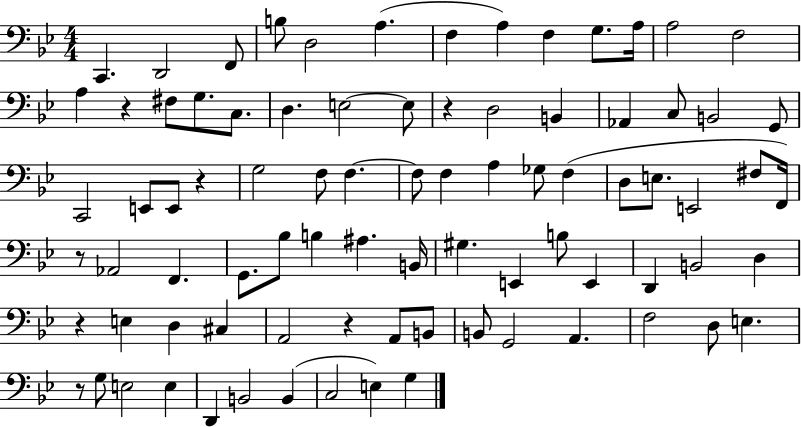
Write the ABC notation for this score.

X:1
T:
M:4/4
L:1/8
K:Bb clef=bass
C,,3 D,,4 F,, | =B, D,4 (A,3 | F,2 A,2) F,2 G,3/2 A,/2 | A,4 F,4 |
A,2 z2 ^F, G,3/2 C,3/2 | D,3 =E,4- =E, | z2 D,4 =B,,2 | _A,,2 C, =B,,4 G,, |
C,,4 =E,, =E,, z2 | G,4 F, F,3- | F, F,2 A,2 _G, (F,2 | D, =E,3/2 =E,,4 ^F, =F,,/2) |
z _A,,4 F,,3 | G,,3/2 B, =B,2 ^A,3 =B,,/2 | ^G,3 =E,,2 =B, =E,,2 | D,,2 =B,,4 D,2 |
z2 =E,2 D,2 ^C,2 | A,,4 z2 A,, =B,, | =B,, G,,4 A,,3 | F,4 D, =E,3 |
z G, =E,4 =E,2 | D,,2 =B,,4 (=B,,2 | C,4 =E,2) G,2 |]